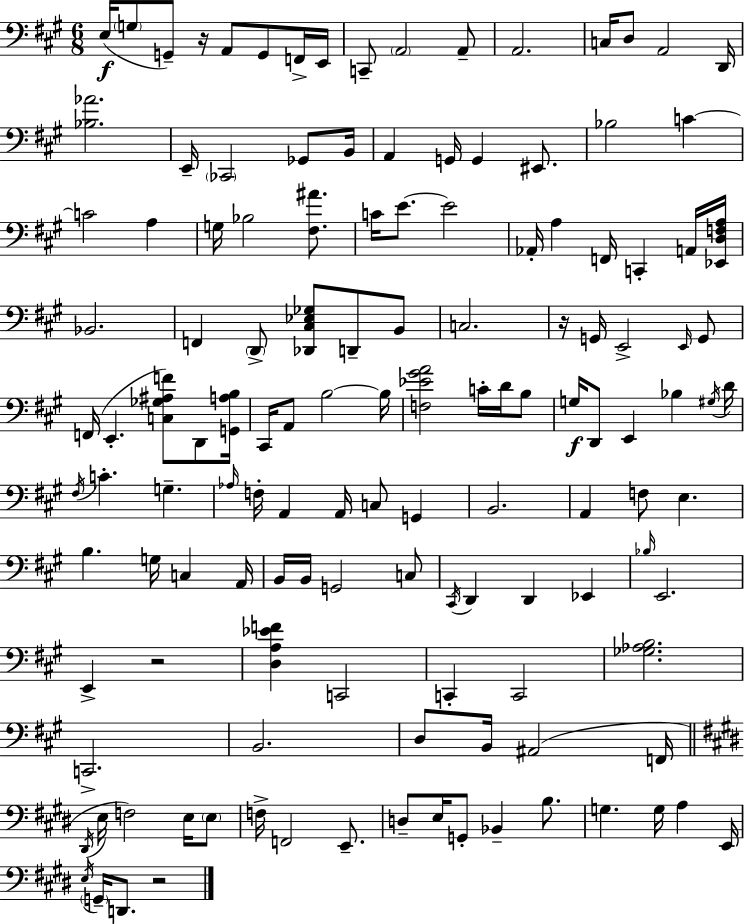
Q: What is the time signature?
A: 6/8